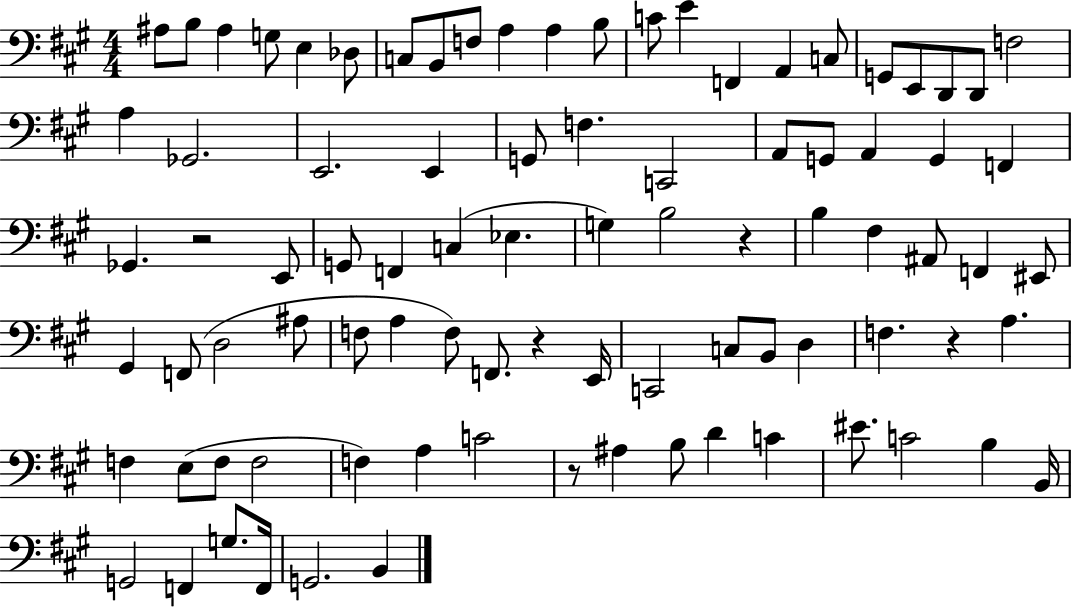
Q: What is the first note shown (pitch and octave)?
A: A#3